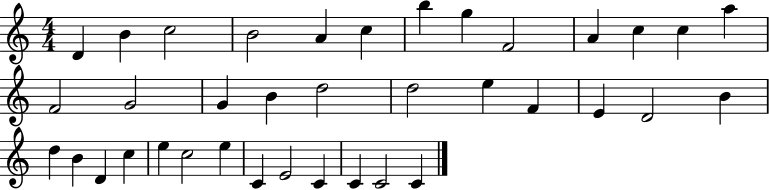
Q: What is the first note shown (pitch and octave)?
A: D4